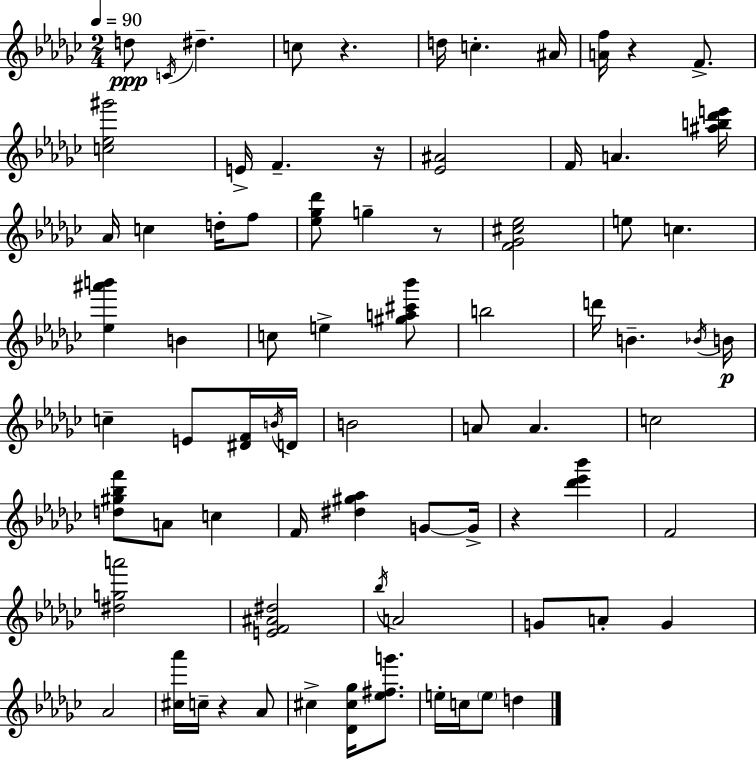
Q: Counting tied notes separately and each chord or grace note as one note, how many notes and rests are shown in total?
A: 77